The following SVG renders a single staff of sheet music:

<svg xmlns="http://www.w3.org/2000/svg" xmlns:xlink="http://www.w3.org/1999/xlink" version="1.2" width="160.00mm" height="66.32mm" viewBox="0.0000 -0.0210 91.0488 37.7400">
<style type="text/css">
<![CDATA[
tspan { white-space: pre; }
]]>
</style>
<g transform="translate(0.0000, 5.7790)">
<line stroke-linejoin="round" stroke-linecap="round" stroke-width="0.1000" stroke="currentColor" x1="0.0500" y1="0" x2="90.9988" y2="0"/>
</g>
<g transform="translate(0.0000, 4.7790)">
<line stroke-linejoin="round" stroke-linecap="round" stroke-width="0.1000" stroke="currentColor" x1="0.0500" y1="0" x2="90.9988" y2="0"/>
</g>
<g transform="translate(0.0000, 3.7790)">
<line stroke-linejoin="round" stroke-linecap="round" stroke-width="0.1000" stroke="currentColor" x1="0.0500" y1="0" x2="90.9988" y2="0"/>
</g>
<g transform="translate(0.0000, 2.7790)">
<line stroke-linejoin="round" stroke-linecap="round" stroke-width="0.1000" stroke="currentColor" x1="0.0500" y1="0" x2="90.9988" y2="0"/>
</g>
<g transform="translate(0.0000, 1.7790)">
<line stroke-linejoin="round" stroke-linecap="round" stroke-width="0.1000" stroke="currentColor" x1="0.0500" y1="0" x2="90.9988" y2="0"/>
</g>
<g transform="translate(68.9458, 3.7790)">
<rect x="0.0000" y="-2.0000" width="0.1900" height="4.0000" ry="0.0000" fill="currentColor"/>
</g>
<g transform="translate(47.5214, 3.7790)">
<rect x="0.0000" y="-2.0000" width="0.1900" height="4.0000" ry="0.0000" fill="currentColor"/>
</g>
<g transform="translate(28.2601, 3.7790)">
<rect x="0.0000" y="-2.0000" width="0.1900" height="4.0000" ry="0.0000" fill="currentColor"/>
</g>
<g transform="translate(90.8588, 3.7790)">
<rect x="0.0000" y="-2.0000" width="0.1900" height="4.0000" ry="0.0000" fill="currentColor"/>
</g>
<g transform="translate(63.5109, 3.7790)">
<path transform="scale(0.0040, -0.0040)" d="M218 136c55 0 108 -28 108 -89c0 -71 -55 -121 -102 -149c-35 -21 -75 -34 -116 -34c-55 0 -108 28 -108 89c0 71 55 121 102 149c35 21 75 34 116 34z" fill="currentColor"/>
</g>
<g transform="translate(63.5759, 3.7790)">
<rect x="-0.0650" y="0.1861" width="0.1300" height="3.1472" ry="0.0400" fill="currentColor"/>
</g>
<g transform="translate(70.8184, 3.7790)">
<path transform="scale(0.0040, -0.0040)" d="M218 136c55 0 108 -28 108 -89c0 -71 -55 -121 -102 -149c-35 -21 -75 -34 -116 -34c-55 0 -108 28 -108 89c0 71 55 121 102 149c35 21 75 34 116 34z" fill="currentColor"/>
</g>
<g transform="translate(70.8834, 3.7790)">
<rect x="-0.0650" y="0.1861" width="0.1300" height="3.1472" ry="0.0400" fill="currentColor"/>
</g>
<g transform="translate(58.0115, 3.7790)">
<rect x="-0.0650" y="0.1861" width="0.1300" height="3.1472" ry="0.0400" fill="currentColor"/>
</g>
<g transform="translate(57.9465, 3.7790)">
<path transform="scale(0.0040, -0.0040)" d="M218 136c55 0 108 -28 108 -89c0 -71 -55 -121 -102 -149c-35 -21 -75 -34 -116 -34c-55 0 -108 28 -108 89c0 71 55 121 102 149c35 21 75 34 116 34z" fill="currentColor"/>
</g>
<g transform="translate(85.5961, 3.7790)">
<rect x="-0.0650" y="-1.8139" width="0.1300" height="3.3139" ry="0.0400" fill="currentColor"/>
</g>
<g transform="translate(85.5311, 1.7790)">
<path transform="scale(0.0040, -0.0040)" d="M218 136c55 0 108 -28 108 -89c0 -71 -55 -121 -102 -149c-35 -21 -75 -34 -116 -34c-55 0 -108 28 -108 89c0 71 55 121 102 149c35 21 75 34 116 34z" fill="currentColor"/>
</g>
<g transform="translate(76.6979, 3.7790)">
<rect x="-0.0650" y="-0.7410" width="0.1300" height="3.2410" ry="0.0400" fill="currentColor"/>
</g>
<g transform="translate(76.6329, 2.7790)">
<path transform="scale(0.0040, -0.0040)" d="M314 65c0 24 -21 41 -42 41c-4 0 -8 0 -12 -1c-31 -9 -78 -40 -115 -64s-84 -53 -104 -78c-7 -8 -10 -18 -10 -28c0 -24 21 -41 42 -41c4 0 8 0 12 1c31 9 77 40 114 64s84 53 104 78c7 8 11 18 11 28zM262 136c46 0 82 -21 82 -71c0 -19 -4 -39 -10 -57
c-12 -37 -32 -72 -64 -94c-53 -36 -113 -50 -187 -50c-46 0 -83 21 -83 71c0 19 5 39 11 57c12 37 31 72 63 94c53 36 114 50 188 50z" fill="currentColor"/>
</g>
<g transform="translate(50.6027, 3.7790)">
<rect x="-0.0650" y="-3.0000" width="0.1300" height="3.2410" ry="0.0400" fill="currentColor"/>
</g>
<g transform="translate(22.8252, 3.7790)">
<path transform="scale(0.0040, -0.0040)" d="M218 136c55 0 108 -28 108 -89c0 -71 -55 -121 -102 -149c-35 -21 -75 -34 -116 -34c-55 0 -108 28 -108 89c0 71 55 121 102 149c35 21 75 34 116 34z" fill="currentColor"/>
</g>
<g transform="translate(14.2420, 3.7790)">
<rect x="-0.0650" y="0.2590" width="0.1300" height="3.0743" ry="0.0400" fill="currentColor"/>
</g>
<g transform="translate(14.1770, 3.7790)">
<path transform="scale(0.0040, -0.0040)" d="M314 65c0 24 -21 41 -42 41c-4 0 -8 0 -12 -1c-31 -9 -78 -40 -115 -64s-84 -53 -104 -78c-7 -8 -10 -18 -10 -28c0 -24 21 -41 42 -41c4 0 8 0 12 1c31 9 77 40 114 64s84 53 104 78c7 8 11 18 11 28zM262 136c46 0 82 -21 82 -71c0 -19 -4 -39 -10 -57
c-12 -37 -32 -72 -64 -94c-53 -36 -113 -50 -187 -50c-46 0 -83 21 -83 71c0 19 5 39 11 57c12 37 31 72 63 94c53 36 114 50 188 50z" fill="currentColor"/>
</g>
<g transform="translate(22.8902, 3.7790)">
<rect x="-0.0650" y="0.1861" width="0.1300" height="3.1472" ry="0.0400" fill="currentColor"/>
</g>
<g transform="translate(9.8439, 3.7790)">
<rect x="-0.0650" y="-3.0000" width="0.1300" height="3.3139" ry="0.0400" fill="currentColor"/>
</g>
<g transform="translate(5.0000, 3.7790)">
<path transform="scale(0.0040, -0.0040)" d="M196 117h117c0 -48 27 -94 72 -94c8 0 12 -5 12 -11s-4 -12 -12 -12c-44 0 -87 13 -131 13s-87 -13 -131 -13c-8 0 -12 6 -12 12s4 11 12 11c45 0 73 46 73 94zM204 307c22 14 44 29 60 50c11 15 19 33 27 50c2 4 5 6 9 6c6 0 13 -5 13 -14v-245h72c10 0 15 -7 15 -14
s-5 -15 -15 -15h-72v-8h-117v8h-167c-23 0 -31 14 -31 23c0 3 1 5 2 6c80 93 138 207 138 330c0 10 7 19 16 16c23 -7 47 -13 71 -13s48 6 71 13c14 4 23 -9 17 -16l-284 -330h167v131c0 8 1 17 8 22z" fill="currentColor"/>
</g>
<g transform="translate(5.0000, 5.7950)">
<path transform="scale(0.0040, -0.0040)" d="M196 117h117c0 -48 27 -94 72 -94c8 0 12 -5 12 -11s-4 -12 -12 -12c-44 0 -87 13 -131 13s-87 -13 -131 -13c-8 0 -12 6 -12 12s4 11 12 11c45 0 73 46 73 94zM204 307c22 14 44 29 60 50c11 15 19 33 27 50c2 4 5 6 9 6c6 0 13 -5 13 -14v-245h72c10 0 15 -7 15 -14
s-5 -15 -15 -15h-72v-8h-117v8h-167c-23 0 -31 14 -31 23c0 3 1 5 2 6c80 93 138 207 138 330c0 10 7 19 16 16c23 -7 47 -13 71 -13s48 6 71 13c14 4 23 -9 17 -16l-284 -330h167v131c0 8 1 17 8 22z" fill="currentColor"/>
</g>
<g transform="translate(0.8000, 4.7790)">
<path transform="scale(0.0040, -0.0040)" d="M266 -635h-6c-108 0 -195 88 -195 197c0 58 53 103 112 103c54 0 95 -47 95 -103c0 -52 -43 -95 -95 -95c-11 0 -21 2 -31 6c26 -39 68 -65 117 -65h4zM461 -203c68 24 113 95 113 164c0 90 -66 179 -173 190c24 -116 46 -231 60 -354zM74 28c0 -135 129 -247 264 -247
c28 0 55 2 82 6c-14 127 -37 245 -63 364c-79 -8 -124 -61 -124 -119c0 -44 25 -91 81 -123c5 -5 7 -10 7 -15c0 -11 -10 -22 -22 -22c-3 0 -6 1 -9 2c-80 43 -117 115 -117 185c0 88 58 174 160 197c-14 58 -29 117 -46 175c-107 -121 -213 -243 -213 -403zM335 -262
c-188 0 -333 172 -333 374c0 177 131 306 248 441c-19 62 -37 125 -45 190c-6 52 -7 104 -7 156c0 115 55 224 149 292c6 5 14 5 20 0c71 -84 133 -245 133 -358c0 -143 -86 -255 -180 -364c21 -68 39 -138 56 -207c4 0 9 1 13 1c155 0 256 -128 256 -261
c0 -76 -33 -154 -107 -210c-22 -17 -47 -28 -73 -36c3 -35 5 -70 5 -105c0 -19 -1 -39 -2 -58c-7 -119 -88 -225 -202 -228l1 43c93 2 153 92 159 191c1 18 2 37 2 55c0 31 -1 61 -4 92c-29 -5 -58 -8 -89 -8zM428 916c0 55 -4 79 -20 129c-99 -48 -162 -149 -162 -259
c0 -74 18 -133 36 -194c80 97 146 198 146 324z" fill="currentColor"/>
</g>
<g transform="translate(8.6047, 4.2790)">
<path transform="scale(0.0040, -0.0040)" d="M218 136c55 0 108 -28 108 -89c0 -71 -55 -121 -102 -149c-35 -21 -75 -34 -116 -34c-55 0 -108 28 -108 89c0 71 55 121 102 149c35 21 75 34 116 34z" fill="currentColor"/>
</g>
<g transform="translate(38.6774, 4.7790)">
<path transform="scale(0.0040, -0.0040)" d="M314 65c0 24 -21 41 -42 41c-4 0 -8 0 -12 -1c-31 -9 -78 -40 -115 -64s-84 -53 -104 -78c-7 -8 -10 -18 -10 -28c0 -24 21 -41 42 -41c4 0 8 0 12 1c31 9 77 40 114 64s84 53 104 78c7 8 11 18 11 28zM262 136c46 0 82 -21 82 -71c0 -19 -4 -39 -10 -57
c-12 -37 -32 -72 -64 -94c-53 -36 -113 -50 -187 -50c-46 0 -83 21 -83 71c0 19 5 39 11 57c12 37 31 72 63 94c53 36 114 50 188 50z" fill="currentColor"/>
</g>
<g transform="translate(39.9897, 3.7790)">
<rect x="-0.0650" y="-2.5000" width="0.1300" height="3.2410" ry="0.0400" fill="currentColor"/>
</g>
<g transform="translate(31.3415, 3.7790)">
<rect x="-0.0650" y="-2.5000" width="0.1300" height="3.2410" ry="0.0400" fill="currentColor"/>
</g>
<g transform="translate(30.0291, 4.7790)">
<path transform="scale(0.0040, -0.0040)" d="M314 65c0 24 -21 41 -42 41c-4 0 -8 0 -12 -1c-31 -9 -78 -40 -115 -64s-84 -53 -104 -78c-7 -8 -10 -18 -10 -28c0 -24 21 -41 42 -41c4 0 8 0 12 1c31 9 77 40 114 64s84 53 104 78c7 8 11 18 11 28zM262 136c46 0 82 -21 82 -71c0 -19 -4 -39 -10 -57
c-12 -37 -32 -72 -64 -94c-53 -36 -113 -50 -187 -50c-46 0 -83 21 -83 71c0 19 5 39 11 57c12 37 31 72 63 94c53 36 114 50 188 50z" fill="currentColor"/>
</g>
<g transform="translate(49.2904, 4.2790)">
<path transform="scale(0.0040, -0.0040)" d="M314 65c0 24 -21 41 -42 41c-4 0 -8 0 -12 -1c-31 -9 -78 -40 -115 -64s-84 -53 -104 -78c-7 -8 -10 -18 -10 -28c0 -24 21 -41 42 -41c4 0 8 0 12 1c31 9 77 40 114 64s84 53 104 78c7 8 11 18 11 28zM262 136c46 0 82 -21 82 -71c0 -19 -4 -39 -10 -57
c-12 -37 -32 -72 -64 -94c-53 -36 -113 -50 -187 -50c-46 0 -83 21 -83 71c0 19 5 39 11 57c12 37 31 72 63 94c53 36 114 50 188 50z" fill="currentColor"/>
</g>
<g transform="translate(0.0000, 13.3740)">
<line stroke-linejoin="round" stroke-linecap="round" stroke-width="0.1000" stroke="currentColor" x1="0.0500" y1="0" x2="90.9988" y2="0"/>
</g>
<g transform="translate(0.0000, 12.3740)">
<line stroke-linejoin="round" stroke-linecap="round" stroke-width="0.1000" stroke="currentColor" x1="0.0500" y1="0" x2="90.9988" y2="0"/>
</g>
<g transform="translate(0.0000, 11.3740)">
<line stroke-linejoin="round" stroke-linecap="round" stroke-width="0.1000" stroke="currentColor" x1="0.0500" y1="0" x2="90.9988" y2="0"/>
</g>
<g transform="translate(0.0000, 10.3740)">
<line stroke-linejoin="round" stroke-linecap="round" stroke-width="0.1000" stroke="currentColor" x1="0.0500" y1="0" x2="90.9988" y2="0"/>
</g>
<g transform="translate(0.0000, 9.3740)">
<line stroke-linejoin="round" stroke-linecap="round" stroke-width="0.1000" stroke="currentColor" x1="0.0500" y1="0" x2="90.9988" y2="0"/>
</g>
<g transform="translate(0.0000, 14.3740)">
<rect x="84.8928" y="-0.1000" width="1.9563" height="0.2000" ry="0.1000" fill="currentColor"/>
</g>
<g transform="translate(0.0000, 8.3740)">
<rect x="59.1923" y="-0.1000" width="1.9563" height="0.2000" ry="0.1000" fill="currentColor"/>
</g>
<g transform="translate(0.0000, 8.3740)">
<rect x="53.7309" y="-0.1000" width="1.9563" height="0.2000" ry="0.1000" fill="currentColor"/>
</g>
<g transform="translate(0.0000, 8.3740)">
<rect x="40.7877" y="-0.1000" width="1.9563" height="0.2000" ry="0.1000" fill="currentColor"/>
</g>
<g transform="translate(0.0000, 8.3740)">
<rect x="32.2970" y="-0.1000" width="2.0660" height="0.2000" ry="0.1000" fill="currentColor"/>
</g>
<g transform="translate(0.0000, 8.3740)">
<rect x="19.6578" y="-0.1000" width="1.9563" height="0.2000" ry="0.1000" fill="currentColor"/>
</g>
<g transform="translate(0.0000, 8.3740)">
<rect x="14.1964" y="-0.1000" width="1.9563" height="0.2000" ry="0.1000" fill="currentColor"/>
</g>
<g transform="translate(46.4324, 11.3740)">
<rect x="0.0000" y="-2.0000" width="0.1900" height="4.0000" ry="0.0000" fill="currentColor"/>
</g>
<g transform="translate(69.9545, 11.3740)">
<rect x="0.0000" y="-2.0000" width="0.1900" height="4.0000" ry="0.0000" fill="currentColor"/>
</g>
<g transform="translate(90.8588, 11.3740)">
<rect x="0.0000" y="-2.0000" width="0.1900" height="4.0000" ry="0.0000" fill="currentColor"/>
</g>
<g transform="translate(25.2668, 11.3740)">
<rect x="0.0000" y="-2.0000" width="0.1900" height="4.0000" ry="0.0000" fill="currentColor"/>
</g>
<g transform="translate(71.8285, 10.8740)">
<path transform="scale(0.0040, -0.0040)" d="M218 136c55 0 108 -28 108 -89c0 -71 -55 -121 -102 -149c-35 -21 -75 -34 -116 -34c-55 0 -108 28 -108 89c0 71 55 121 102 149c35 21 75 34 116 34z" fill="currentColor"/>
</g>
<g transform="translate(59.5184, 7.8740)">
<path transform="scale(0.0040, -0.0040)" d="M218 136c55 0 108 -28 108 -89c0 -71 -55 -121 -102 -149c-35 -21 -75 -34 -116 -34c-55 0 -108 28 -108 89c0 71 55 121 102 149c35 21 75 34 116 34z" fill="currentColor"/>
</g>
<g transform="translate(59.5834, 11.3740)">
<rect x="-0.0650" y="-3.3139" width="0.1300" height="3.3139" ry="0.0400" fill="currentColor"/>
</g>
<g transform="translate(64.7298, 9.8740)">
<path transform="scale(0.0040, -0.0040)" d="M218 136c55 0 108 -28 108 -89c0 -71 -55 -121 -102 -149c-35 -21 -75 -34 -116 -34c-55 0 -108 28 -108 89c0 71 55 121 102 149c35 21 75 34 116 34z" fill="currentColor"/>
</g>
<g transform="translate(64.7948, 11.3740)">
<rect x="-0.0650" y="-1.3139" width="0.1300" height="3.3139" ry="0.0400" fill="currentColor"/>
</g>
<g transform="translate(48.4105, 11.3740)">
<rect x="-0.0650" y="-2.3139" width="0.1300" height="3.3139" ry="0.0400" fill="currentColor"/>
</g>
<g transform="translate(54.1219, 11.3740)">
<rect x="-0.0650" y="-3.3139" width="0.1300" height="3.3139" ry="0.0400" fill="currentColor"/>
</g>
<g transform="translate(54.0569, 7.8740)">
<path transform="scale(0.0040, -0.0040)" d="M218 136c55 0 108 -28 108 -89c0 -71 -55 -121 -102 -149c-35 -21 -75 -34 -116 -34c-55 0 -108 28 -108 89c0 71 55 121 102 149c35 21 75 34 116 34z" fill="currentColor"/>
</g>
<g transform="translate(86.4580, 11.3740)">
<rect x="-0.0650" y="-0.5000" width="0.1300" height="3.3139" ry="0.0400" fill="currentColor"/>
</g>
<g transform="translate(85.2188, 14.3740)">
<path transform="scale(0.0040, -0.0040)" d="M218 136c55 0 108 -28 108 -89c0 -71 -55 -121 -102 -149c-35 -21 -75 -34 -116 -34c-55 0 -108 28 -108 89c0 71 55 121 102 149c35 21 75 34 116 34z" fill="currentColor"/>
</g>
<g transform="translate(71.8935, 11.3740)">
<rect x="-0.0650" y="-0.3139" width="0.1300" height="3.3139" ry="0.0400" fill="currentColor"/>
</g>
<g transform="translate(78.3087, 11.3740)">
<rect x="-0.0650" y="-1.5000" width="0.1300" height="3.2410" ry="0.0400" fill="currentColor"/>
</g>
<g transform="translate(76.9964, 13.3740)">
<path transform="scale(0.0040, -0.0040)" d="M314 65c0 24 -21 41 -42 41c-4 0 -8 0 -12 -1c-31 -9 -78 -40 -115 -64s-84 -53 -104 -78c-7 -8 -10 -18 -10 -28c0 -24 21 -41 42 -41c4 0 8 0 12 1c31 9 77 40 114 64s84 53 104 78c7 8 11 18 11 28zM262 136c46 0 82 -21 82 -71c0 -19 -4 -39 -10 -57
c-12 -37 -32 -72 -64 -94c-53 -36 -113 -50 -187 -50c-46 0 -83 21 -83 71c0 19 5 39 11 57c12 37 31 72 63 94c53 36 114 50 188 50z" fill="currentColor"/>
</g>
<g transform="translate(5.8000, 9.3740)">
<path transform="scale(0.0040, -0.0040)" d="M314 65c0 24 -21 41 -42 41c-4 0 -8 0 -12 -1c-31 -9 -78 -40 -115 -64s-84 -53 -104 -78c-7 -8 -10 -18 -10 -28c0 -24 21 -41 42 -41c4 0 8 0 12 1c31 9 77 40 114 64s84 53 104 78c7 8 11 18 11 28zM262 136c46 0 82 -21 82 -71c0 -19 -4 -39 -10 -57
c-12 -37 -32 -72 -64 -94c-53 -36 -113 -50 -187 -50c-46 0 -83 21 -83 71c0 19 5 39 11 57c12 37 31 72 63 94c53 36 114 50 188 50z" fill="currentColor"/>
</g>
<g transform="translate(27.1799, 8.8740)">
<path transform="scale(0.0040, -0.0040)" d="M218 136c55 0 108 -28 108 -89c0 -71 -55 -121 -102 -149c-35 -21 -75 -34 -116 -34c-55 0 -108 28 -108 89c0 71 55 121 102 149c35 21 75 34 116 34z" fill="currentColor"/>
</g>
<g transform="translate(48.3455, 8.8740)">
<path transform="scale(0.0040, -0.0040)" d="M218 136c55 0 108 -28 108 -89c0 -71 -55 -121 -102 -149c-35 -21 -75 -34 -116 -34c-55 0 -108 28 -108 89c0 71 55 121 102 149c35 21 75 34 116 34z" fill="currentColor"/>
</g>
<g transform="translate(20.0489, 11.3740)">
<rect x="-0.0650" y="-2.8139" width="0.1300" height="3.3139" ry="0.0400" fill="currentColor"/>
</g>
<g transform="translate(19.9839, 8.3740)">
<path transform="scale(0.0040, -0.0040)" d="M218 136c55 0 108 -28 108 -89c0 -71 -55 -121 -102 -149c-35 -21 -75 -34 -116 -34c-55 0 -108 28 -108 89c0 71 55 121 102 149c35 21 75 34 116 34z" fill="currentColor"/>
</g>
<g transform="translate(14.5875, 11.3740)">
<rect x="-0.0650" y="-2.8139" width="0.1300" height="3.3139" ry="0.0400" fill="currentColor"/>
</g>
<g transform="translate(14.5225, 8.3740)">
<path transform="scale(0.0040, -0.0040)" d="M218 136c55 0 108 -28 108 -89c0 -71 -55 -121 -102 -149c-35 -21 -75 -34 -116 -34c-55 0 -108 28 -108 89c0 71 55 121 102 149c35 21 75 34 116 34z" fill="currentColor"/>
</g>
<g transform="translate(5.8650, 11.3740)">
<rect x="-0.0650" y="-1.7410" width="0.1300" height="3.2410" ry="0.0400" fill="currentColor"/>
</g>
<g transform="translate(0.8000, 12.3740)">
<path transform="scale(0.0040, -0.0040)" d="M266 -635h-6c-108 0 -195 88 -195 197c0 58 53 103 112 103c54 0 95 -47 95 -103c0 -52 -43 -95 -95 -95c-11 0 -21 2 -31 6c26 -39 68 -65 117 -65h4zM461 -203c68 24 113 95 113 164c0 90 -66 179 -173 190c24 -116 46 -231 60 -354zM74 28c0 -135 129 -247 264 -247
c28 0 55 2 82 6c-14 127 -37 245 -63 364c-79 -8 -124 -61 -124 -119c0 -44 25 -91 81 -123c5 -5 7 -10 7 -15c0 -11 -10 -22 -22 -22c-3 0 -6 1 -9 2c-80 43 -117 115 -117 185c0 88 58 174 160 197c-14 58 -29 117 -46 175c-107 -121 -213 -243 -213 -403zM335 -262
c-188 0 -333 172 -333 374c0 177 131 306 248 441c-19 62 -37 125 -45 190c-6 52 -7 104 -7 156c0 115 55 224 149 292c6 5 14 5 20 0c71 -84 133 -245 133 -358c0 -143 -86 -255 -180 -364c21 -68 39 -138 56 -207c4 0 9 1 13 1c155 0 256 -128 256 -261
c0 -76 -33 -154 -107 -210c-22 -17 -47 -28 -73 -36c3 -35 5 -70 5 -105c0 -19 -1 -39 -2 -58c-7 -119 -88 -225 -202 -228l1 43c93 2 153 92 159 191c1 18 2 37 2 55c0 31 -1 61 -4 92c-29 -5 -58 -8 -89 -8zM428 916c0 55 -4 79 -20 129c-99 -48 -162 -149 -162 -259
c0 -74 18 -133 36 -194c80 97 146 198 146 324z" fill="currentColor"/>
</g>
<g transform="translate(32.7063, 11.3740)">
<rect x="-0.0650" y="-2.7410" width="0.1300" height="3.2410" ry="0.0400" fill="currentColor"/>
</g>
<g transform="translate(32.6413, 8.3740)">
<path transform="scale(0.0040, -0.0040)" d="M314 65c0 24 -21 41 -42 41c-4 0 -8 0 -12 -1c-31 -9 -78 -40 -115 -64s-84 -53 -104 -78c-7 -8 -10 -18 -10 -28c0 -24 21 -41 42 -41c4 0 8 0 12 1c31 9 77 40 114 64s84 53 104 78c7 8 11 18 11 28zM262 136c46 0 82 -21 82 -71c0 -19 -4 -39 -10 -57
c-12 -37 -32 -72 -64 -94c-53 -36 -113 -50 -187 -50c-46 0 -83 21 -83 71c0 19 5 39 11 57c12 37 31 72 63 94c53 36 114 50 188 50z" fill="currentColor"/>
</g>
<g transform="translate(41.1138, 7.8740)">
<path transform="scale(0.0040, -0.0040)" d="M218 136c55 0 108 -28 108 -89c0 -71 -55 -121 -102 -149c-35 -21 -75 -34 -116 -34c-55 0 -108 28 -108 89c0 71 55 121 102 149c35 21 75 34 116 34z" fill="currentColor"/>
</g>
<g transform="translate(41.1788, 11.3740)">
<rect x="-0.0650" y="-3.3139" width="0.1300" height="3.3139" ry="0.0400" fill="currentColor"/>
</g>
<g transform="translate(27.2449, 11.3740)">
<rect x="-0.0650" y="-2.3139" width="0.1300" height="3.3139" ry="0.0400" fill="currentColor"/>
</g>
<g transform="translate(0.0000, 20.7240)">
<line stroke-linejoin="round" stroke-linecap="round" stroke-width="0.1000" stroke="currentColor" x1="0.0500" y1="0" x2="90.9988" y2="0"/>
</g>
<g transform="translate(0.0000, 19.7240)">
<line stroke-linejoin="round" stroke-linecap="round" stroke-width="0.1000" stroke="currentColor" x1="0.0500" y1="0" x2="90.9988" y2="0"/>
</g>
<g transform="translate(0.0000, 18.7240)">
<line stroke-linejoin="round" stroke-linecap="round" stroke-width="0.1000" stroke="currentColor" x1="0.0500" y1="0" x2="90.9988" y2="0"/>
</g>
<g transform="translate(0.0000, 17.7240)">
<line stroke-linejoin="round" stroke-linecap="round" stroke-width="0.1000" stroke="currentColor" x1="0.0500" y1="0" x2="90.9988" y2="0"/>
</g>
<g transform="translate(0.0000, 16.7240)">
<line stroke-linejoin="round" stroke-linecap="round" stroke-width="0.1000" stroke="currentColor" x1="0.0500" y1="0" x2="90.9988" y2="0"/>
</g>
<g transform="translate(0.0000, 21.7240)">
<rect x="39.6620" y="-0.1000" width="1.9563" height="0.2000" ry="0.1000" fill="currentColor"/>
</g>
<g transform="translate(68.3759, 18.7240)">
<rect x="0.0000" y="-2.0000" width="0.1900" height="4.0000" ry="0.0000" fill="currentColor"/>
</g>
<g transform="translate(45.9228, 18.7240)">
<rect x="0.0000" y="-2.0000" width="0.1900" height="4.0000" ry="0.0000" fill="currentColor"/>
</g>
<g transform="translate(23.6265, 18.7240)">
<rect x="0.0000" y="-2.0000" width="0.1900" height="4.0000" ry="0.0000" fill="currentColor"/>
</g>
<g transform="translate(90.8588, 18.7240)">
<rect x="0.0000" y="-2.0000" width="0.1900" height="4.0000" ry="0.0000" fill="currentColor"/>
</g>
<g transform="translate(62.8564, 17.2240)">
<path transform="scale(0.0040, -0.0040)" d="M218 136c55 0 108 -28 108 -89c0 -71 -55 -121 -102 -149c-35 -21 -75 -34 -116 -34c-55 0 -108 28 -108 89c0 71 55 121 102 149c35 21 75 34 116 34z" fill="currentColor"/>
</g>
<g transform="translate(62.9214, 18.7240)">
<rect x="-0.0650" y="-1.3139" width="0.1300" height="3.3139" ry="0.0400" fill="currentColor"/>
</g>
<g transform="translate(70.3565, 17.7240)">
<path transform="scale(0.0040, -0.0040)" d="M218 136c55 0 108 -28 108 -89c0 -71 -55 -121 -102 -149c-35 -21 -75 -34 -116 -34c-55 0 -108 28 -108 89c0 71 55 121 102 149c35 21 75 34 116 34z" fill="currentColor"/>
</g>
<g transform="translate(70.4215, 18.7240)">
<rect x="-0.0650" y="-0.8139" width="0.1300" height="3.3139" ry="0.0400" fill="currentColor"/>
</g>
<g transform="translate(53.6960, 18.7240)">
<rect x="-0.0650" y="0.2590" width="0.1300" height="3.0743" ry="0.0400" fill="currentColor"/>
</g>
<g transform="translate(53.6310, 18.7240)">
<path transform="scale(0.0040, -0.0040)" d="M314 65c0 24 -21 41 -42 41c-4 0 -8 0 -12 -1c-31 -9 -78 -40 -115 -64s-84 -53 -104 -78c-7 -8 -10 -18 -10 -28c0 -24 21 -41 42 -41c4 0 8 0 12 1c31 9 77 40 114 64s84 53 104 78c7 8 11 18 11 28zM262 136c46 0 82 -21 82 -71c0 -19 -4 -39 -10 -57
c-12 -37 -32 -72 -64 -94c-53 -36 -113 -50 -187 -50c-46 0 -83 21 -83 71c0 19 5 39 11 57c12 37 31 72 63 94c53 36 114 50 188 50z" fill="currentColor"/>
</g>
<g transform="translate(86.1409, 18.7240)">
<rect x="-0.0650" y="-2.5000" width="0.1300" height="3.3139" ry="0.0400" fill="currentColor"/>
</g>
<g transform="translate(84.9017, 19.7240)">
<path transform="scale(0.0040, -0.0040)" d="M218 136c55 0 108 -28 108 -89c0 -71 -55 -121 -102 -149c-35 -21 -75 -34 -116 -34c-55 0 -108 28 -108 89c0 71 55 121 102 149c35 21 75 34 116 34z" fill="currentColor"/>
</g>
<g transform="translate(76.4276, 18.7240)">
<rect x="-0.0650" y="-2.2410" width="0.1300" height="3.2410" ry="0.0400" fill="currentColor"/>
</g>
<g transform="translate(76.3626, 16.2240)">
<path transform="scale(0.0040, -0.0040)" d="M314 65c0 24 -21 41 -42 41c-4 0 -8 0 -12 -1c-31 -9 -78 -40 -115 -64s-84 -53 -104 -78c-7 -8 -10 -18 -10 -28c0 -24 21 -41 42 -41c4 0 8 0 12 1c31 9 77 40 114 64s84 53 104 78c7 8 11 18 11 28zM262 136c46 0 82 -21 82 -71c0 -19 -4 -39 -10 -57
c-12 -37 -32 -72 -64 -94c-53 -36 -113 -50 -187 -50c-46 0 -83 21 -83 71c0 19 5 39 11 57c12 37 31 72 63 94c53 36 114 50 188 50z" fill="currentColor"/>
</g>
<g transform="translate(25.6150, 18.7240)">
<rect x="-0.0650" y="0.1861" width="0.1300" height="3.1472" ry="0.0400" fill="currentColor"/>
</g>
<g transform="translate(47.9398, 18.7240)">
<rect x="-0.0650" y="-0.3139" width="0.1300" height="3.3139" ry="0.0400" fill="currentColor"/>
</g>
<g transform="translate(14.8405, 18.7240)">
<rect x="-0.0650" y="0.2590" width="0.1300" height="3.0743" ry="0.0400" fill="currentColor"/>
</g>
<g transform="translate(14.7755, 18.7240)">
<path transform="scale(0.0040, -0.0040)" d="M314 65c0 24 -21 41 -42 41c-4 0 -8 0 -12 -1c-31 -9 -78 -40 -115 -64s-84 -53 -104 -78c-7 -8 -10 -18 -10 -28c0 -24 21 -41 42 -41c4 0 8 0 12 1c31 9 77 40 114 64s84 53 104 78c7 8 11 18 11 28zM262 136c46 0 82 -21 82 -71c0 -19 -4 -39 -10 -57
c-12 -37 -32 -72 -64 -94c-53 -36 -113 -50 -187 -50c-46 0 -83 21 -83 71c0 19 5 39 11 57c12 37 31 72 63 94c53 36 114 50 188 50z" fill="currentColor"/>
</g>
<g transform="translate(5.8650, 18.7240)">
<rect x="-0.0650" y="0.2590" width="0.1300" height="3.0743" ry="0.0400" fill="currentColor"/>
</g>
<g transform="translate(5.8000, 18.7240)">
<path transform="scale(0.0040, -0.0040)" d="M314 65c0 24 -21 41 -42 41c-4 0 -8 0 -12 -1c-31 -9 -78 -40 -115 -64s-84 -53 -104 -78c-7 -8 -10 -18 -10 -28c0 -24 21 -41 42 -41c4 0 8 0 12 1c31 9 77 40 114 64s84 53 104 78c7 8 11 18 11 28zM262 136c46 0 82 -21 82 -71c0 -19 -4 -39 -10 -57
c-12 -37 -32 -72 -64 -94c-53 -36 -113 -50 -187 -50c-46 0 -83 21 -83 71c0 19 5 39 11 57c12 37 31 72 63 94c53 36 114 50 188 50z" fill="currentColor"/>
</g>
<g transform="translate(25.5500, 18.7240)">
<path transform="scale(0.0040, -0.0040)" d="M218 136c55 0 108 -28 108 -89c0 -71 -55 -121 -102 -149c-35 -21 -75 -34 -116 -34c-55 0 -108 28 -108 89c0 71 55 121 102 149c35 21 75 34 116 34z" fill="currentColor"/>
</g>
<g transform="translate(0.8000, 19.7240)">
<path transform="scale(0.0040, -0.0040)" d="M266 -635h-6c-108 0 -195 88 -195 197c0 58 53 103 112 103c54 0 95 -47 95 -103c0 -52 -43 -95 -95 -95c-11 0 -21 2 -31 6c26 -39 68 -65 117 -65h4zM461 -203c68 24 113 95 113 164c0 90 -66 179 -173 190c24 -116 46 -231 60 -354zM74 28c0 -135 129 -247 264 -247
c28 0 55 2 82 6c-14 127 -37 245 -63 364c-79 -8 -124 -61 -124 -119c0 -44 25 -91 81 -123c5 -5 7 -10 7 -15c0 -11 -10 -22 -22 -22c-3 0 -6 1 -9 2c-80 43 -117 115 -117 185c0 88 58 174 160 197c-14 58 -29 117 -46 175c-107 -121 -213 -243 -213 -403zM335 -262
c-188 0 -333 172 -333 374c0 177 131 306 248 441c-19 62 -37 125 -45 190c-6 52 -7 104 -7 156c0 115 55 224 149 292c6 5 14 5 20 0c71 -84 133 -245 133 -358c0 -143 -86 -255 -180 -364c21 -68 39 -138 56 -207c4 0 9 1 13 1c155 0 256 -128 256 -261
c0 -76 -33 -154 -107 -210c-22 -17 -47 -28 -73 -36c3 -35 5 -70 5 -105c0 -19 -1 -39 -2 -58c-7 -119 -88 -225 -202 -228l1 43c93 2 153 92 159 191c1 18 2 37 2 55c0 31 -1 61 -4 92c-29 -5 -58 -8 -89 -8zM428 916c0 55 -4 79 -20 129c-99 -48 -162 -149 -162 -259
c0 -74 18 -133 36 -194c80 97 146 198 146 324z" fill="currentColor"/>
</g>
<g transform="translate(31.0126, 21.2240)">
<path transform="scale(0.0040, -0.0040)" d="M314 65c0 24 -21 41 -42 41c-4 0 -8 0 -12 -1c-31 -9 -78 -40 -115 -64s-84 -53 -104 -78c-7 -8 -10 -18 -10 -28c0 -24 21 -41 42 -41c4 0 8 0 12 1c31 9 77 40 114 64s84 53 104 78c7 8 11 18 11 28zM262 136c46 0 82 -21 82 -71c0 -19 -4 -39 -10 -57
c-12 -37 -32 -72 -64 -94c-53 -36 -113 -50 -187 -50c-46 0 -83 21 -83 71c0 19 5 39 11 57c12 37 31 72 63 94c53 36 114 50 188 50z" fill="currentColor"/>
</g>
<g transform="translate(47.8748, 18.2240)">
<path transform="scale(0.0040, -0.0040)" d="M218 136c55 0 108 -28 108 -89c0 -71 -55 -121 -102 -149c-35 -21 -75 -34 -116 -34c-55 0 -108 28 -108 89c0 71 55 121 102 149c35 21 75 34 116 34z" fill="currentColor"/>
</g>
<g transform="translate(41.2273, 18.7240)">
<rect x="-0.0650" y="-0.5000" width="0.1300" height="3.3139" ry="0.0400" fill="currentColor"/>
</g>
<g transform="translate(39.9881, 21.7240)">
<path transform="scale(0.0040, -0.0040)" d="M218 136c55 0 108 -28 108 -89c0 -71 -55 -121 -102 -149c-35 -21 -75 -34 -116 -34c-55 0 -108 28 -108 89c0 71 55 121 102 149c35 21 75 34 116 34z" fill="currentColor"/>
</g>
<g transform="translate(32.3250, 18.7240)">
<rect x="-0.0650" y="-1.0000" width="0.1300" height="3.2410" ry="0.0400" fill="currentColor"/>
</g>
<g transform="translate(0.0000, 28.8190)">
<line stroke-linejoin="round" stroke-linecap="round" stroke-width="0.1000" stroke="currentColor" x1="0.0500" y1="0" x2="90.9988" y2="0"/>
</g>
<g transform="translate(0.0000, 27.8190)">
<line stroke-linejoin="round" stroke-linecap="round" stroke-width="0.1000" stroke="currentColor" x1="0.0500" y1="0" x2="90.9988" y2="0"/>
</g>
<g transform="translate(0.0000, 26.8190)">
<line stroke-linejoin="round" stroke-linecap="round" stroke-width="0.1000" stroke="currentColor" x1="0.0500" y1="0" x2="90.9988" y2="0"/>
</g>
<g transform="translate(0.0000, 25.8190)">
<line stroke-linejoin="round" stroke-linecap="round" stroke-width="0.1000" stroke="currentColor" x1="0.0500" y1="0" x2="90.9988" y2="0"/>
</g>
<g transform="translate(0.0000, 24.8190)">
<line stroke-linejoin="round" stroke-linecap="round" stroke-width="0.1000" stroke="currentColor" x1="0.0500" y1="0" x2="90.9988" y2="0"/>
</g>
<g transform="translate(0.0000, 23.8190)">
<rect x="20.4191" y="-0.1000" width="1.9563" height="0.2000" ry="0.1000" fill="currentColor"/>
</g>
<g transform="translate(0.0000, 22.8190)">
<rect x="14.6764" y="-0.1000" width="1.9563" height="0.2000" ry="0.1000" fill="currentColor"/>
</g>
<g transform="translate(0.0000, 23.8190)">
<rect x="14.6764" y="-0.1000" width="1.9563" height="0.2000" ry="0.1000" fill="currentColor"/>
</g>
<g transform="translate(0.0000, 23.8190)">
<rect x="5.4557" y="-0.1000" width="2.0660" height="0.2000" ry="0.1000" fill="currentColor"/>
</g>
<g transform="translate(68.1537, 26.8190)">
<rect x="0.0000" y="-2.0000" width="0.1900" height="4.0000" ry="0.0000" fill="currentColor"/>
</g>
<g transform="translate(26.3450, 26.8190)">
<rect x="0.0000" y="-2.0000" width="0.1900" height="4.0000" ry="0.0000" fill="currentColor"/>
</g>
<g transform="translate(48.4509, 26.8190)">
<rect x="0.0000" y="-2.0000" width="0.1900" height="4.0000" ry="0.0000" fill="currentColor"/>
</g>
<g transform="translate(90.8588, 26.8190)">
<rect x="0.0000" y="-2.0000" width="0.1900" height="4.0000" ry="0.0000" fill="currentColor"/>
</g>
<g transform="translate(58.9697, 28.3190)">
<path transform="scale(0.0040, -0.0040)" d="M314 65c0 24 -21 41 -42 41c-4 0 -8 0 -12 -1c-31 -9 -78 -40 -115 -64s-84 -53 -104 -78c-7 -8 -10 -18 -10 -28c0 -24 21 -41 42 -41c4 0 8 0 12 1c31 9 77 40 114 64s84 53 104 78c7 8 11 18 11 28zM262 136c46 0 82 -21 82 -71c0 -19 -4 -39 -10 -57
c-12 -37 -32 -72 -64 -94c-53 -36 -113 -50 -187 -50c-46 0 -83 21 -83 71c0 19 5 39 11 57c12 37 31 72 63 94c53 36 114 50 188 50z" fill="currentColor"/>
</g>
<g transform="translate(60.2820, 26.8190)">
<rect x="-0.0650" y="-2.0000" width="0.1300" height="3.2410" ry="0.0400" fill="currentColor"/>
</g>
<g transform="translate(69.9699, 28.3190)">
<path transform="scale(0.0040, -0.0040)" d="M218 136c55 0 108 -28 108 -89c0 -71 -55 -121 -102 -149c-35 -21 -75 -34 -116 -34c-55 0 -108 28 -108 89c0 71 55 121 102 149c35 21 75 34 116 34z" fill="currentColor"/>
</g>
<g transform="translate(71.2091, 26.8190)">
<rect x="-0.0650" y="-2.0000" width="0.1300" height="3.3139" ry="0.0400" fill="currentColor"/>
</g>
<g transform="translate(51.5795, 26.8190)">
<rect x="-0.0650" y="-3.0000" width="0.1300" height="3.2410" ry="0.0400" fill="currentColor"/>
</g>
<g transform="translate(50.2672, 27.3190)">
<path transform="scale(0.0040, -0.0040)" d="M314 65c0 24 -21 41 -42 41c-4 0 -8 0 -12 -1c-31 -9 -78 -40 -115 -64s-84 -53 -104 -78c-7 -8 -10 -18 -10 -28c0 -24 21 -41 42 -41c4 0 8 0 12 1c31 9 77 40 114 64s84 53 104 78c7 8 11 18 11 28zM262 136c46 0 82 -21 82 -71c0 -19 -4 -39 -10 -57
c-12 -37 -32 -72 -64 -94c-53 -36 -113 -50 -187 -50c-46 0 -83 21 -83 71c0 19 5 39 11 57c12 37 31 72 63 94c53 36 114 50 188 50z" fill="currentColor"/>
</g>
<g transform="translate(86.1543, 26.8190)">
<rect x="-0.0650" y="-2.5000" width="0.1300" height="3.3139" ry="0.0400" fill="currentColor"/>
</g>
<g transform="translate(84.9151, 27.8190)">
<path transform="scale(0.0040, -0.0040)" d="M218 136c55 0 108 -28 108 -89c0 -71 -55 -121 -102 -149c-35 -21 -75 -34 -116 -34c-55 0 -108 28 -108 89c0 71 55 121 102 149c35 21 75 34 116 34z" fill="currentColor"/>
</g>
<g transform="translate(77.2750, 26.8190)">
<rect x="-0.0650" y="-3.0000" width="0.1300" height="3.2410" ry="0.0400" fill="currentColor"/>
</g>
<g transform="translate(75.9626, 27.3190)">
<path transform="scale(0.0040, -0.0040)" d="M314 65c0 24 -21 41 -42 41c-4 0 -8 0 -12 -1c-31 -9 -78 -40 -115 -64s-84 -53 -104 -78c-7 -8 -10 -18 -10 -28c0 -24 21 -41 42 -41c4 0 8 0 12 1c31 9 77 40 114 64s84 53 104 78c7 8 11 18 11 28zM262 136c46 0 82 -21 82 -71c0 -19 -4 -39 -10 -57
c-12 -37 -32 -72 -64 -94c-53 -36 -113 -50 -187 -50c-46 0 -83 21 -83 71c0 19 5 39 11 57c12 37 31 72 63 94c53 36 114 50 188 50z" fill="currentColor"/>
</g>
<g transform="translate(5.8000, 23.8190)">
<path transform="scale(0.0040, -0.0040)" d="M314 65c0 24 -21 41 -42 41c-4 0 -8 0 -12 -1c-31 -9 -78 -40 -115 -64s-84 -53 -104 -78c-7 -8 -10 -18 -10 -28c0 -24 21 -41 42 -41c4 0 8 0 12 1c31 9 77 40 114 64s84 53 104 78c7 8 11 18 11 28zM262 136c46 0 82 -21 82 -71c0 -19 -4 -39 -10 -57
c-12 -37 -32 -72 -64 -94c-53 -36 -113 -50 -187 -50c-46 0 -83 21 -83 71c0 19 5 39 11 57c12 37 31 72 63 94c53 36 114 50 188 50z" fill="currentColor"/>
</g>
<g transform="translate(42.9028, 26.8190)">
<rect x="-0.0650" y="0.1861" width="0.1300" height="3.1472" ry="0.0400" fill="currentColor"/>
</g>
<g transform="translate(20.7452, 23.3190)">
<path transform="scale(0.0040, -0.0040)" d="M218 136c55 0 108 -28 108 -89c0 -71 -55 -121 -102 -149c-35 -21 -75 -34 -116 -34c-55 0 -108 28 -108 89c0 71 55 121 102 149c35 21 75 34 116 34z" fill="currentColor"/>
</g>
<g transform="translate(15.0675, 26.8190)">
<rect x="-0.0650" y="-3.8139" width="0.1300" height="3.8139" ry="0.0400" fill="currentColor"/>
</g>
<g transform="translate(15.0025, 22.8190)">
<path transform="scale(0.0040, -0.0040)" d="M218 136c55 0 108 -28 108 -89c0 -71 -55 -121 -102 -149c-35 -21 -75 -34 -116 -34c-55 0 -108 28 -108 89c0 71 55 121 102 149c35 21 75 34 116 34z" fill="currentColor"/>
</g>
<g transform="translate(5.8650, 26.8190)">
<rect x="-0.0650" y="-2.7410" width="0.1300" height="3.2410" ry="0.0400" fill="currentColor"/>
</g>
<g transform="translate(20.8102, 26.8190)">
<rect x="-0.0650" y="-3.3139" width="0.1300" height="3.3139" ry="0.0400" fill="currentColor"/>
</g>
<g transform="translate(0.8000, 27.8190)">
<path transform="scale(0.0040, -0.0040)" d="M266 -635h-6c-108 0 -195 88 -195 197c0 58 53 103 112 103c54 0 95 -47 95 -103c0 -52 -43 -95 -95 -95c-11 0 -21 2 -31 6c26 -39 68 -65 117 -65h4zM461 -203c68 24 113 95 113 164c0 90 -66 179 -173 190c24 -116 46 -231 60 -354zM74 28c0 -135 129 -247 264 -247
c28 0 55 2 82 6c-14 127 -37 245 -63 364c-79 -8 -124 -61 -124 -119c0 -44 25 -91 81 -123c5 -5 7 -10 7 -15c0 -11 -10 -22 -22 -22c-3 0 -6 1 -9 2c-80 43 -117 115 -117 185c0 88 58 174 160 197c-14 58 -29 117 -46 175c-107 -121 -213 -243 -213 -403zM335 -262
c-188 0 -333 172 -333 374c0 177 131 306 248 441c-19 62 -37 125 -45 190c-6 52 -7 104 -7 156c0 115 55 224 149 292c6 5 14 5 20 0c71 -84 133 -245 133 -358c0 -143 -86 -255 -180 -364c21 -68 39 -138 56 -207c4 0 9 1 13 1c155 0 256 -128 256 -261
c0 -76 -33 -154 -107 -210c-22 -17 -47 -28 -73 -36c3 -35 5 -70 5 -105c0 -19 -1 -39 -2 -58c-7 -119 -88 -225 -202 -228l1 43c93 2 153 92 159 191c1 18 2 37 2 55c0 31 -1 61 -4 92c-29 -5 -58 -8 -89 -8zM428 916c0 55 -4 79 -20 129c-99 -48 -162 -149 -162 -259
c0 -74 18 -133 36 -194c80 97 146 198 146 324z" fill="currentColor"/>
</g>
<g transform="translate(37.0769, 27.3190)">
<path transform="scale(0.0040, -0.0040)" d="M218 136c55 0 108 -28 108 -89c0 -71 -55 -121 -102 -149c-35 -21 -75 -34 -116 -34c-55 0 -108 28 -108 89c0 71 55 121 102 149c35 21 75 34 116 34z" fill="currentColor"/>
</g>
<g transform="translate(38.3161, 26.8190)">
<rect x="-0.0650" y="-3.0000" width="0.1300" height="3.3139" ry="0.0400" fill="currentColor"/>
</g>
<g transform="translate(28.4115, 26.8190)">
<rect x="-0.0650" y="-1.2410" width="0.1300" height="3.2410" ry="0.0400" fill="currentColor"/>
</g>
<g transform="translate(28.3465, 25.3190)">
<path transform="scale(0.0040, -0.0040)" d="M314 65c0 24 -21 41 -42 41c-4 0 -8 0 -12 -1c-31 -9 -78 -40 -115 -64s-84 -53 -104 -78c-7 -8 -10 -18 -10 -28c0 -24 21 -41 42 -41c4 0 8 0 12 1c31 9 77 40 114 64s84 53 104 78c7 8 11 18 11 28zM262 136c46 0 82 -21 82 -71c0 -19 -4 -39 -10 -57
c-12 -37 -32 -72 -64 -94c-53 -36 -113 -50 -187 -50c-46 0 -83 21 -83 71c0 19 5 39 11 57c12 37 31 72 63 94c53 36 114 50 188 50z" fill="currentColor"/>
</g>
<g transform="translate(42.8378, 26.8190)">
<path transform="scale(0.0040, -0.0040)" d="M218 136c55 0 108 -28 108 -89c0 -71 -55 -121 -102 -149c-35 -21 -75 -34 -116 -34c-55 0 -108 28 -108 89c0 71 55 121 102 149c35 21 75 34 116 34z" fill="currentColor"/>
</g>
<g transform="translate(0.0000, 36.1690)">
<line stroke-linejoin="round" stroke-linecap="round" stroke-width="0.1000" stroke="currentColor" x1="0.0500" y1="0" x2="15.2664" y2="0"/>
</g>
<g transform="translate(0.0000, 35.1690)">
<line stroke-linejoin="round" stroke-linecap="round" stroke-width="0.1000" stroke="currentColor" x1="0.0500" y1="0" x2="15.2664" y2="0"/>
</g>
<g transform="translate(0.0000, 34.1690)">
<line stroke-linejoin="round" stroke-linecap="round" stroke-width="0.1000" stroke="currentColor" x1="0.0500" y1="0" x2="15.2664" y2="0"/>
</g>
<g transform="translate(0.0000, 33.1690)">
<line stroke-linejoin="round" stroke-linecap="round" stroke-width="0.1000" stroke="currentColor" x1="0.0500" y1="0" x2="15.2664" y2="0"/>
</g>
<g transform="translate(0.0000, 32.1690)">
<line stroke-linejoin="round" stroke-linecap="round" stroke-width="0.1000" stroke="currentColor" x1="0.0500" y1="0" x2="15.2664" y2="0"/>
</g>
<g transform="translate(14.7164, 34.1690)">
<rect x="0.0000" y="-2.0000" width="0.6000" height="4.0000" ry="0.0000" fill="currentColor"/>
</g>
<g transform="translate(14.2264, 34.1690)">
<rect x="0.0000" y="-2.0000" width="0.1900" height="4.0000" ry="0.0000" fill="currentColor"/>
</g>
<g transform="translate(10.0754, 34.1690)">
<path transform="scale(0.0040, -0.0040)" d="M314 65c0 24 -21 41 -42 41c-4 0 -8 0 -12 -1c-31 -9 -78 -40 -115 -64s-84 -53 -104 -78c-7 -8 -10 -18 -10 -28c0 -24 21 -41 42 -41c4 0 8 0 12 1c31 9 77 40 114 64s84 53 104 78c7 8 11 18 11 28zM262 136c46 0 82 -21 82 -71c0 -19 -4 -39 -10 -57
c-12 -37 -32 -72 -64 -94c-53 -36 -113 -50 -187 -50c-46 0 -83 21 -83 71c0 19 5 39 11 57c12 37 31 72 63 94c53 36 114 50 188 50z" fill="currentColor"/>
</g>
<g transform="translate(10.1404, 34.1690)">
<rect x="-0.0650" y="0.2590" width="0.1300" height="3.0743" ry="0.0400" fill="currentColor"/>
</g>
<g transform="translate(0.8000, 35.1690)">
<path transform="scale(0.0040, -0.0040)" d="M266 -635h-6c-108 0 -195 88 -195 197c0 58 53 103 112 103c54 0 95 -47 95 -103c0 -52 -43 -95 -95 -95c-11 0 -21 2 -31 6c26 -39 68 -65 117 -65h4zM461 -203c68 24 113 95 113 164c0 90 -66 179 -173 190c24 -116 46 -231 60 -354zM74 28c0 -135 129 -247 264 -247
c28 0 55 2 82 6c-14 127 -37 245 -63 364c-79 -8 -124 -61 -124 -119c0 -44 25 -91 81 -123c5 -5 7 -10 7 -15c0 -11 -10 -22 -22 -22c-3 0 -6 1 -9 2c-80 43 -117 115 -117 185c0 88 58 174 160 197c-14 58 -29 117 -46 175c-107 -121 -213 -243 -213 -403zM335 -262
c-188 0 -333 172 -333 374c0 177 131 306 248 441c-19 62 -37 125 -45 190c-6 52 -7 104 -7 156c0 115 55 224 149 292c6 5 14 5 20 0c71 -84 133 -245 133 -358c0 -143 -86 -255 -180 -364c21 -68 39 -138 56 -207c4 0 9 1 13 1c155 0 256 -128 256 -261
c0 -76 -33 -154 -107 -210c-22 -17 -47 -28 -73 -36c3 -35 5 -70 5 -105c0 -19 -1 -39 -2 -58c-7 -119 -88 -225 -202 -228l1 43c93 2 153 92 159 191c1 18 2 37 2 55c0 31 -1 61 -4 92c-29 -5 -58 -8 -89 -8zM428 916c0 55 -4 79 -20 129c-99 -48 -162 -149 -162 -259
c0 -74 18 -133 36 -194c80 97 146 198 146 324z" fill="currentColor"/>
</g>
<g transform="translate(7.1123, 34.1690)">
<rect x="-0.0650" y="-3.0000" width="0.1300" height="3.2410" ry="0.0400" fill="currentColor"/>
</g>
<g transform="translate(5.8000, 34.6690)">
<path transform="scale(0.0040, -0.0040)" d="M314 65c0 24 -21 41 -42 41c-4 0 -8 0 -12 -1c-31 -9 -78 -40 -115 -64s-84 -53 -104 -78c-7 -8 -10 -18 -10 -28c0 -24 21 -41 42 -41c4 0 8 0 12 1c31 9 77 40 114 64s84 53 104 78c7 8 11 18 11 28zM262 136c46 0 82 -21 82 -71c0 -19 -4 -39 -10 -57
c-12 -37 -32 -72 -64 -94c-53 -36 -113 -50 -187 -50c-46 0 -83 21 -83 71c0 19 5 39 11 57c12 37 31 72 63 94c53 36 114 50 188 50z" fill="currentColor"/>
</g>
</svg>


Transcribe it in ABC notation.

X:1
T:
M:4/4
L:1/8
K:C
A2 B4 B2 | G4 G4 | A4 B2 B2 | B2 d4 f2 |
f4 a2 a2 | g2 a4 b2 | g2 b2 b2 e2 | c2 E4 C2 |
B4 B4 | B2 D4 C2 | c2 B4 e2 | d2 g4 G2 |
a4 c'2 b2 | e4 A2 B2 | A4 F4 | F2 A4 G2 |
A4 B4 |]